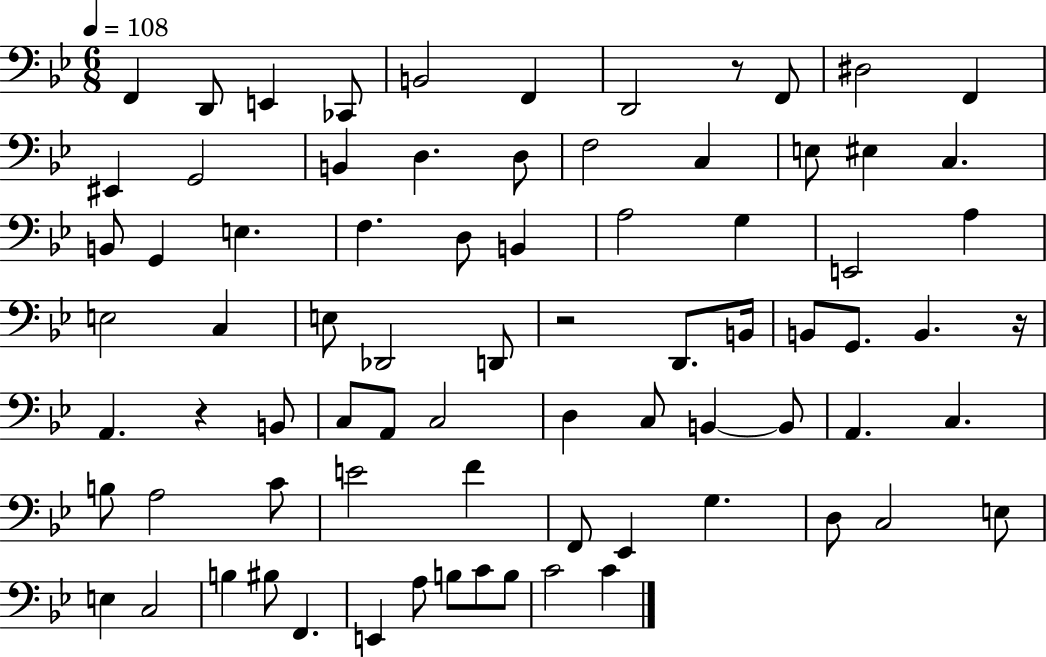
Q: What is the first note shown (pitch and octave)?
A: F2